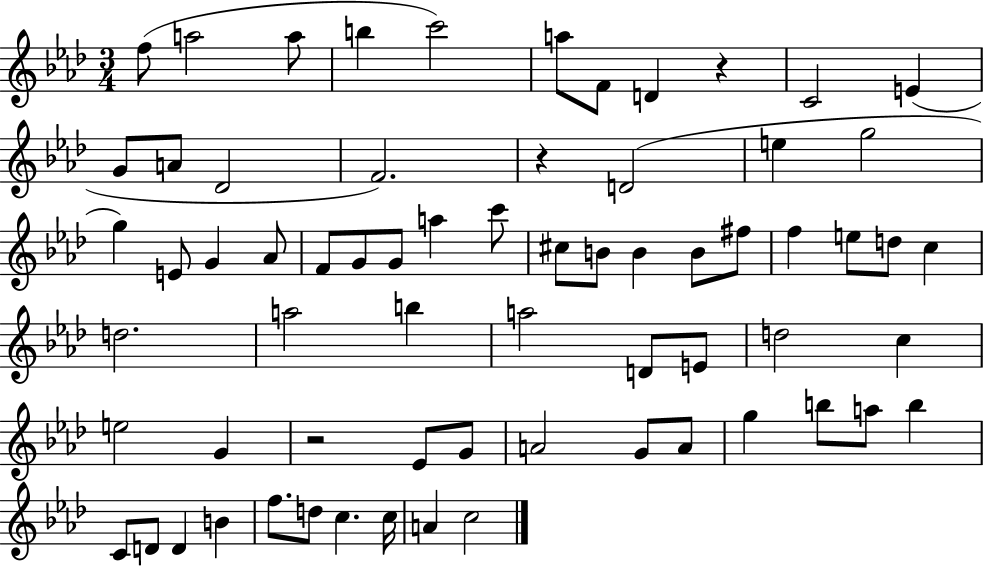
X:1
T:
M:3/4
L:1/8
K:Ab
(f =a4 =a | =b2 c'4) | =a F =D2 z2 | C4 (=E2 |
G =A D4 | F6) | z2 (=D4 | =e2 g4 |
g2) =E G2 A | F G G =a2 c' | ^c =B =B2 =B ^f | f2 =e =d c2 |
=d6 | =a4 =b2 | =a4 =D =E | =d4 c2 |
=e4 G2 | z4 E G | =A4 G =A | g2 =b =a =b2 |
C =D =D2 =B2 | f3/2 =d c3 c/2 | =A2 c4 |]